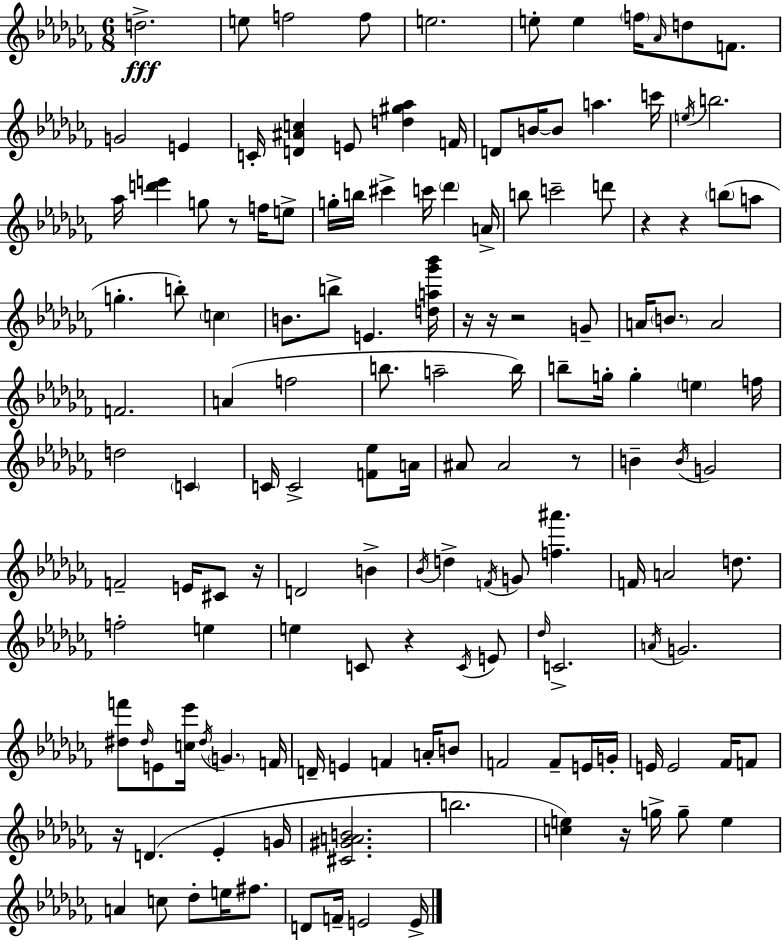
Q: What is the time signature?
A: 6/8